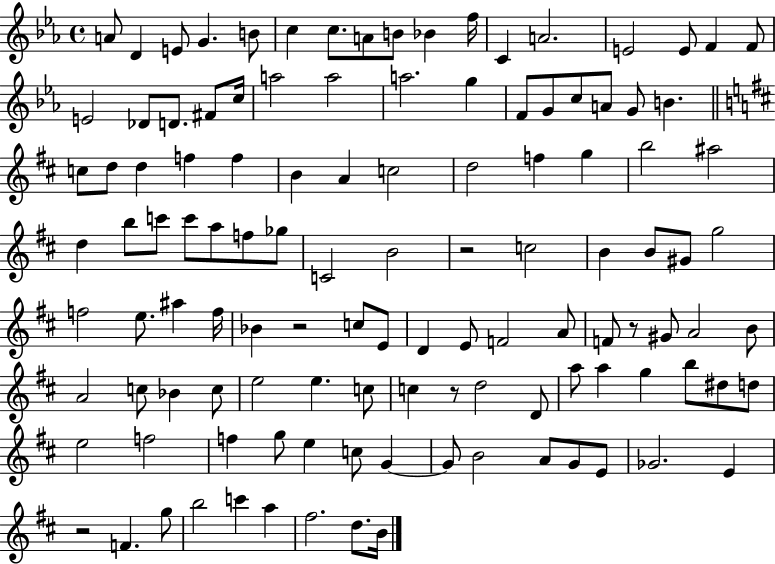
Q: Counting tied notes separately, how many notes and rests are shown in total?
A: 117